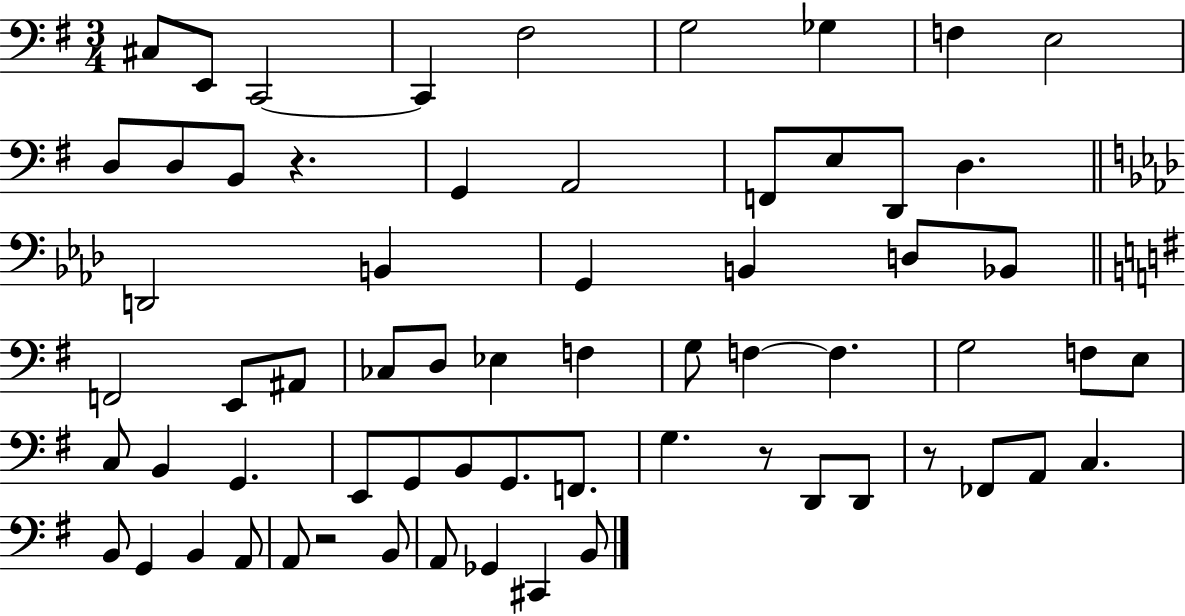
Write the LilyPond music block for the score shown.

{
  \clef bass
  \numericTimeSignature
  \time 3/4
  \key g \major
  cis8 e,8 c,2~ | c,4 fis2 | g2 ges4 | f4 e2 | \break d8 d8 b,8 r4. | g,4 a,2 | f,8 e8 d,8 d4. | \bar "||" \break \key f \minor d,2 b,4 | g,4 b,4 d8 bes,8 | \bar "||" \break \key g \major f,2 e,8 ais,8 | ces8 d8 ees4 f4 | g8 f4~ f4. | g2 f8 e8 | \break c8 b,4 g,4. | e,8 g,8 b,8 g,8. f,8. | g4. r8 d,8 d,8 | r8 fes,8 a,8 c4. | \break b,8 g,4 b,4 a,8 | a,8 r2 b,8 | a,8 ges,4 cis,4 b,8 | \bar "|."
}